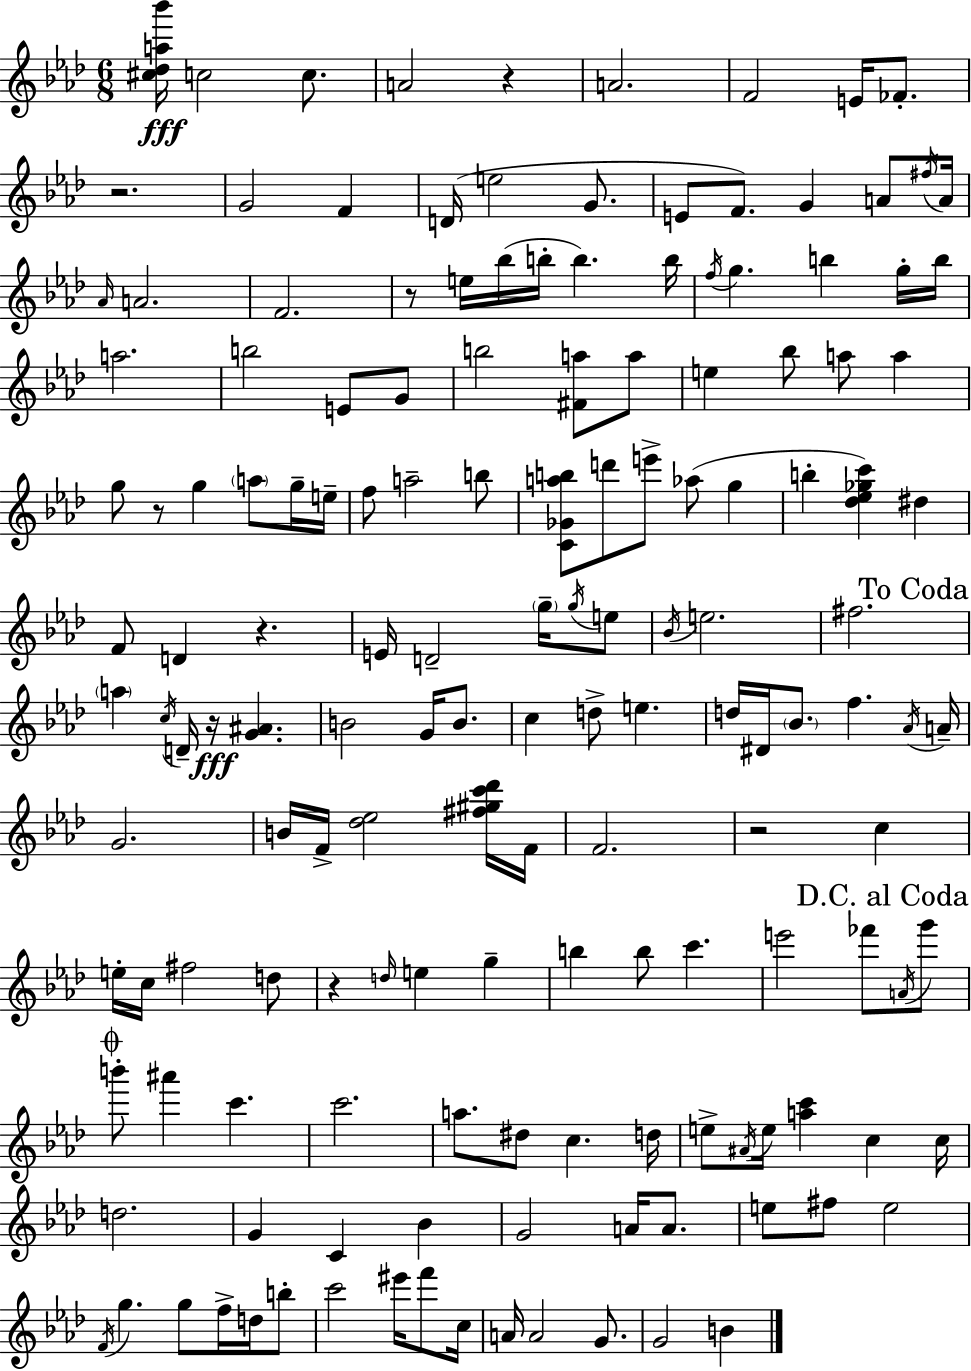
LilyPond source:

{
  \clef treble
  \numericTimeSignature
  \time 6/8
  \key aes \major
  <cis'' des'' a'' bes'''>16\fff c''2 c''8. | a'2 r4 | a'2. | f'2 e'16 fes'8.-. | \break r2. | g'2 f'4 | d'16( e''2 g'8. | e'8 f'8.) g'4 a'8 \acciaccatura { fis''16 } a'16 | \break \grace { aes'16 } a'2. | f'2. | r8 e''16 bes''16( b''16-. b''4.) b''16 | \acciaccatura { f''16 } g''4. b''4 g''16-. b''16 | \break a''2. | b''2 e'8 g'8 | b''2 <fis' a''>8 a''8 | e''4 bes''8 a''8 a''4 | \break g''8 r8 g''4 \parenthesize a''8 g''16-- e''16-- | f''8 a''2-- b''8 | <c' ges' a'' b''>8 d'''8 e'''8-> aes''8( g''4 | b''4-. <des'' ees'' ges'' c'''>4) dis''4 | \break f'8 d'4 r4. | e'16 d'2-- \parenthesize g''16-- \acciaccatura { g''16 } e''8 | \acciaccatura { bes'16 } e''2. | fis''2. | \break \once \override Score.RehearsalMark.break-visibility = #begin-of-line-invisible \once \override Score.RehearsalMark.self-alignment-X = #RIGHT \mark "To Coda" \parenthesize a''4 \acciaccatura { c''16 } d'16-- r16\fff <g' ais'>4. | b'2 g'16 b'8. | c''4 d''8-> e''4. | d''16 dis'16 \parenthesize bes'8. f''4. \acciaccatura { aes'16 } a'16-- | \break g'2. | b'16 f'16-> <des'' ees''>2 <fis'' gis'' c''' des'''>16 f'16 | f'2. | r2 c''4 | \break e''16-. c''16 fis''2 d''8 | r4 \grace { d''16 } e''4 g''4-- | b''4 b''8 c'''4. | e'''2 fes'''8 \acciaccatura { a'16 } g'''8 | \break \once \override Score.RehearsalMark.break-visibility = #begin-of-line-invisible \once \override Score.RehearsalMark.self-alignment-X = #RIGHT \mark "D.C. al Coda" <>^\markup { \musicglyph "scripts.coda" } b'''8-. ais'''4 c'''4. | c'''2. | a''8. dis''8 c''4. d''16 | e''8-> \acciaccatura { ais'16 } e''16 <a'' c'''>4 c''4 c''16 | \break d''2. | g'4 c'4 bes'4 | g'2 a'16 a'8. | e''8 fis''8 e''2 | \break \acciaccatura { f'16 } g''4. g''8 f''16-> d''16 b''8-. | c'''2 eis'''16 f'''8 c''16 | a'16 a'2 g'8. | g'2 b'4 | \break \bar "|."
}